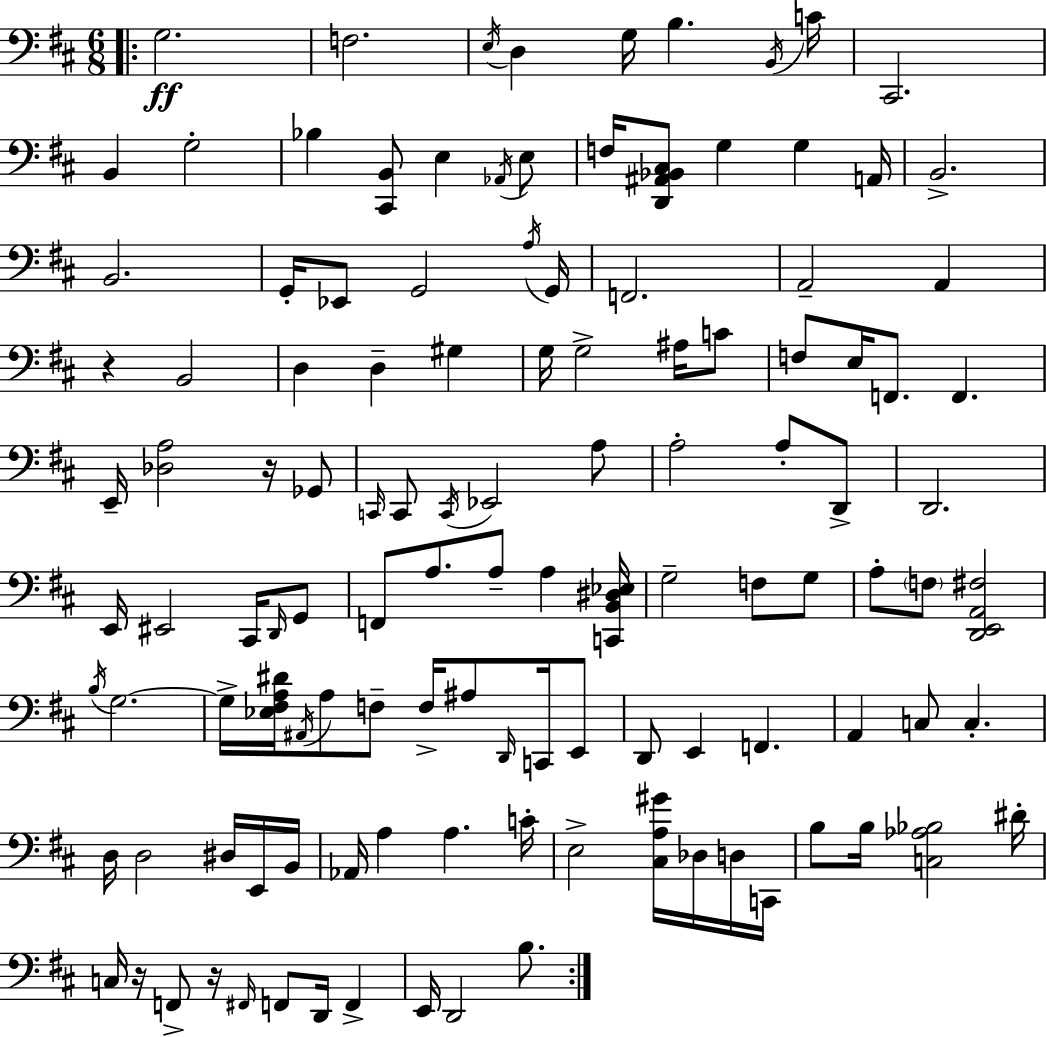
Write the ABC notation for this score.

X:1
T:
M:6/8
L:1/8
K:D clef=bass
|: !ff!G,6 | =F,6 | {/E,/2} D,2 G,/2 B,3 {/B,,/2} =C/2 | C,,6 |
B,,2 .G,4 | _B,2 [C,,=B,,] E,2 {/_A,,/2} E, | =F,/2 [D,,^A,,_B,,C,] G,2 G,2 =A,,/2 | !accent!B,,6 |
B,,6 | .G,,/2 _E,, G,,4 {/A,/2} G,,/2 | =F,,6 | !tenuto!A,,4 A,,2 |
z2 B,,4 | D,2 !tenuto!D,2 ^G,2 | G,/2 !accent!G,4 ^A,/2 =C | =F, E,/2 =F,,3/2 =F,,3 |
!tenuto!E,,/2 [_D,A,]4 z/2 _G,, | {=C,,/2} =C,, {/=C,,/2} _E,,4 A, | .A,4 .A, !accent!D,, | D,,6 |
E,,/2 ^E,,4 C,,/2 {D,,/2} G,, | =F,, A,3/2 !tenuto!A, A,2 [=C,,B,,^D,_E,]/2 | !tenuto!G,4 =F, G, | .A, =F, [D,,E,,A,,^F,]4 |
{/B,/2} G,6- | !accent!G,/2 [_E,F,A,^D]/2 {/^A,,/2} =A, !tenuto!=F, !accent!=F,/2 ^A, {=D,,/2} =C,,/2 =E,, | D,, E,,2 =F,,3 | A,,2 =C, .=C,3 |
D,/2 D,4 ^D,/2 E,,/2 B,,/2 | _A,,/2 =A,2 =A,3 .=C/2 | !accent!E,4 [C,A,^G]/2 _D,/2 =D,/2 =C,,/2 | B, B,/2 [=C,_A,_B,]4 .^D/2 |
=C,/2 z/2 !accent!=F,, z/2 {^F,,/2} =F,, D,,/2 !accent!=F,,2 | E,,/2 D,,4 B,3/2 :|